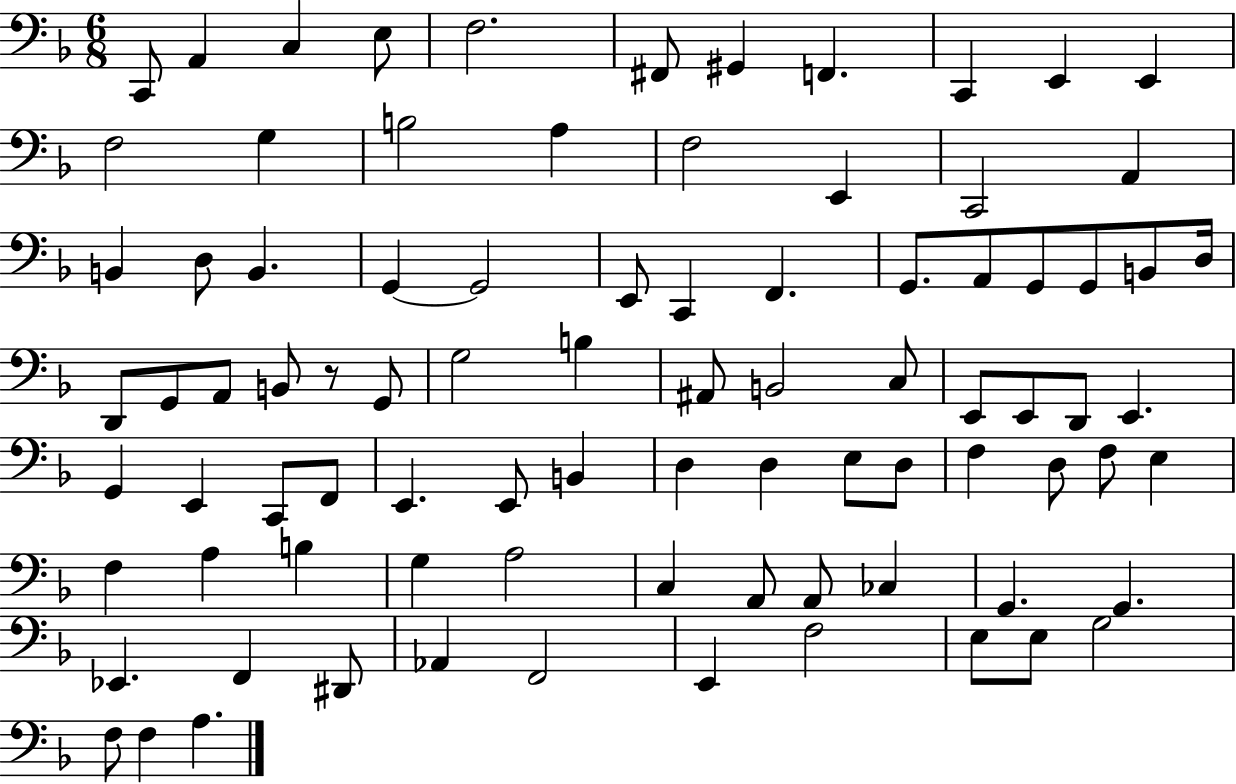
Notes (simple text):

C2/e A2/q C3/q E3/e F3/h. F#2/e G#2/q F2/q. C2/q E2/q E2/q F3/h G3/q B3/h A3/q F3/h E2/q C2/h A2/q B2/q D3/e B2/q. G2/q G2/h E2/e C2/q F2/q. G2/e. A2/e G2/e G2/e B2/e D3/s D2/e G2/e A2/e B2/e R/e G2/e G3/h B3/q A#2/e B2/h C3/e E2/e E2/e D2/e E2/q. G2/q E2/q C2/e F2/e E2/q. E2/e B2/q D3/q D3/q E3/e D3/e F3/q D3/e F3/e E3/q F3/q A3/q B3/q G3/q A3/h C3/q A2/e A2/e Cb3/q G2/q. G2/q. Eb2/q. F2/q D#2/e Ab2/q F2/h E2/q F3/h E3/e E3/e G3/h F3/e F3/q A3/q.